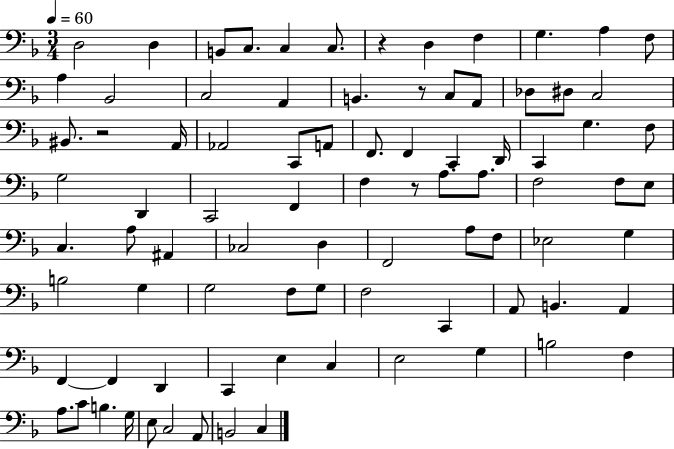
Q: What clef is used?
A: bass